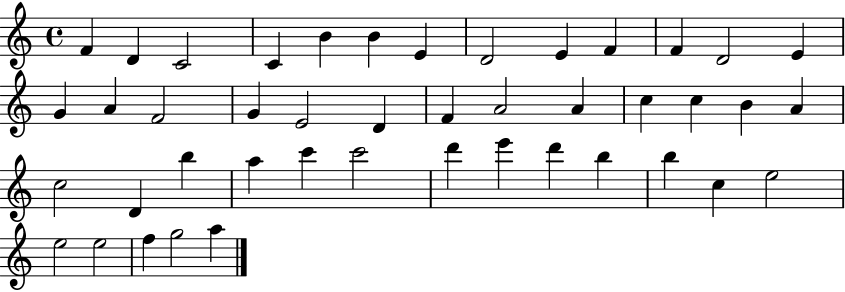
X:1
T:
M:C
L:1/8
K:C
F2 D2 C4 | C2 B2 B2 E2 | D4 E2 F2 | F2 D4 E2 |
G2 A2 F4 | G2 E4 D2 | F2 A4 A2 | c2 c2 B2 A2 |
c4 D2 b2 | a2 c'2 c'4 | d'2 e'2 d'2 b2 | b2 c2 e4 |
e4 e4 | f2 g4 a2 |]